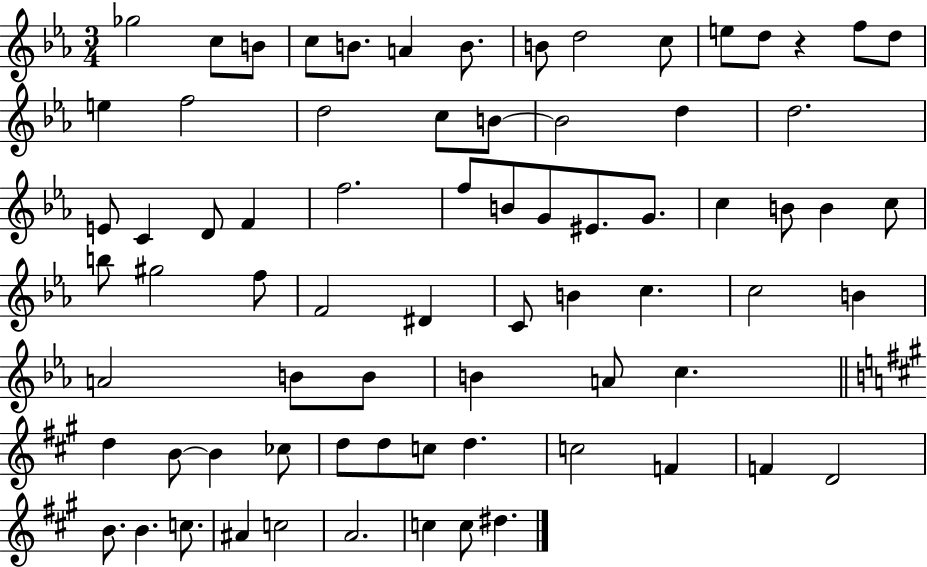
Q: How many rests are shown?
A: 1